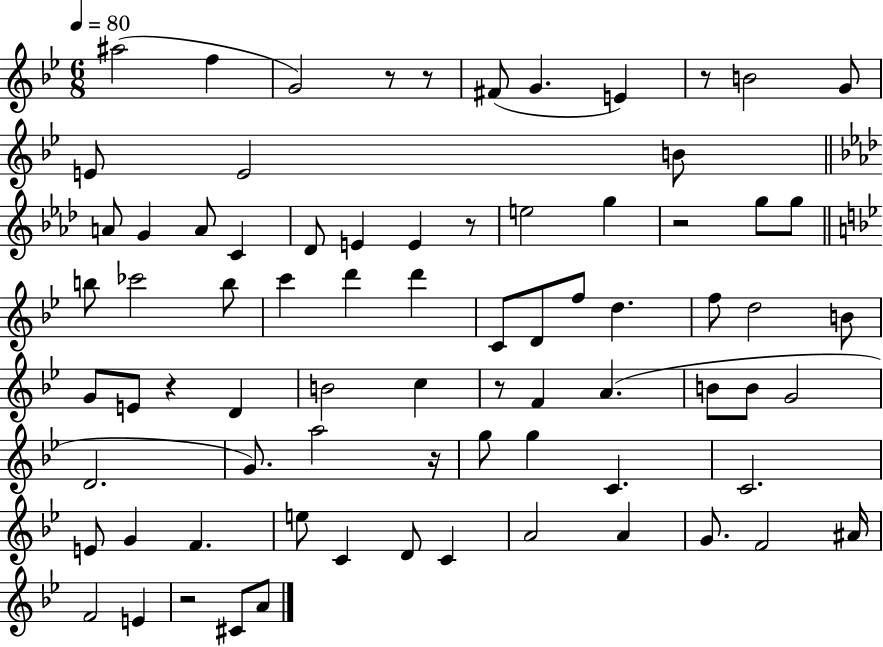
A#5/h F5/q G4/h R/e R/e F#4/e G4/q. E4/q R/e B4/h G4/e E4/e E4/h B4/e A4/e G4/q A4/e C4/q Db4/e E4/q E4/q R/e E5/h G5/q R/h G5/e G5/e B5/e Cb6/h B5/e C6/q D6/q D6/q C4/e D4/e F5/e D5/q. F5/e D5/h B4/e G4/e E4/e R/q D4/q B4/h C5/q R/e F4/q A4/q. B4/e B4/e G4/h D4/h. G4/e. A5/h R/s G5/e G5/q C4/q. C4/h. E4/e G4/q F4/q. E5/e C4/q D4/e C4/q A4/h A4/q G4/e. F4/h A#4/s F4/h E4/q R/h C#4/e A4/e